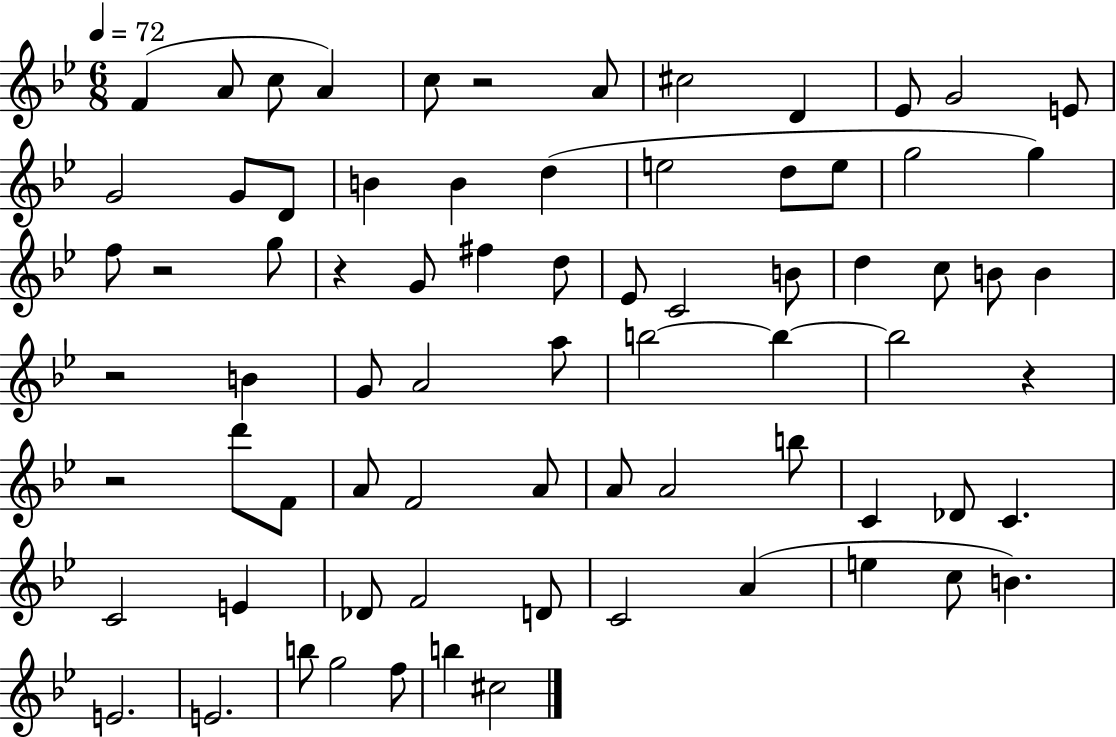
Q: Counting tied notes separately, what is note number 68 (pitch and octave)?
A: B5